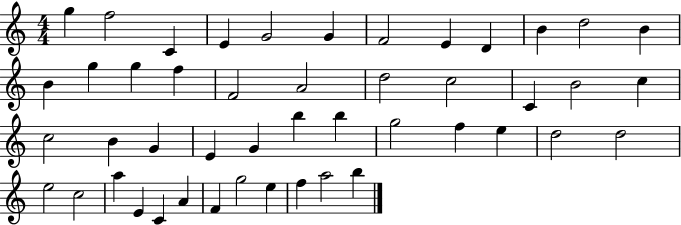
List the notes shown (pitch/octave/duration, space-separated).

G5/q F5/h C4/q E4/q G4/h G4/q F4/h E4/q D4/q B4/q D5/h B4/q B4/q G5/q G5/q F5/q F4/h A4/h D5/h C5/h C4/q B4/h C5/q C5/h B4/q G4/q E4/q G4/q B5/q B5/q G5/h F5/q E5/q D5/h D5/h E5/h C5/h A5/q E4/q C4/q A4/q F4/q G5/h E5/q F5/q A5/h B5/q